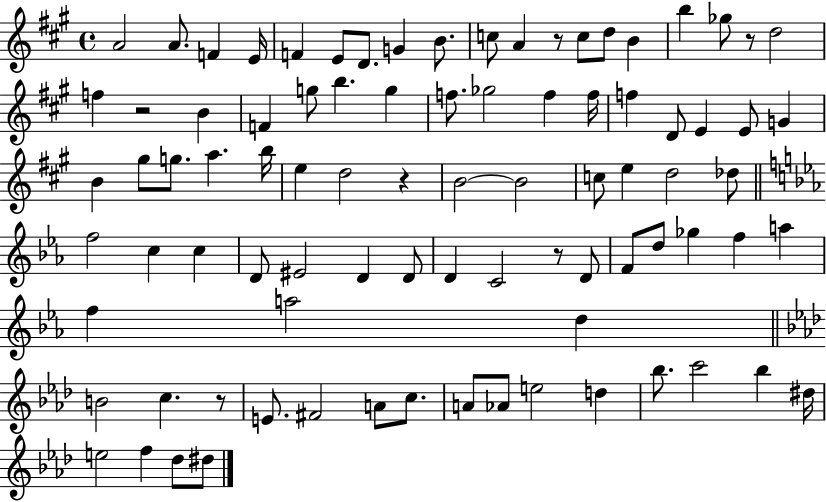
A4/h A4/e. F4/q E4/s F4/q E4/e D4/e. G4/q B4/e. C5/e A4/q R/e C5/e D5/e B4/q B5/q Gb5/e R/e D5/h F5/q R/h B4/q F4/q G5/e B5/q. G5/q F5/e. Gb5/h F5/q F5/s F5/q D4/e E4/q E4/e G4/q B4/q G#5/e G5/e. A5/q. B5/s E5/q D5/h R/q B4/h B4/h C5/e E5/q D5/h Db5/e F5/h C5/q C5/q D4/e E#4/h D4/q D4/e D4/q C4/h R/e D4/e F4/e D5/e Gb5/q F5/q A5/q F5/q A5/h D5/q B4/h C5/q. R/e E4/e. F#4/h A4/e C5/e. A4/e Ab4/e E5/h D5/q Bb5/e. C6/h Bb5/q D#5/s E5/h F5/q Db5/e D#5/e